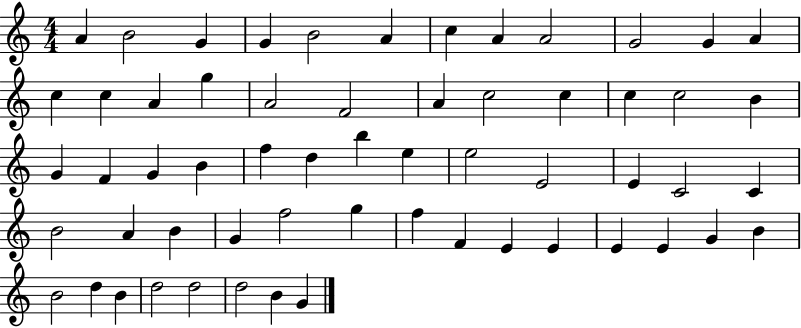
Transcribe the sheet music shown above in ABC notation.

X:1
T:
M:4/4
L:1/8
K:C
A2 B4 G2 | G2 B4 A2 | c2 A2 A4 | G4 G2 A2 |
c2 c2 A2 g2 | A4 F4 | A2 c4 c2 | c2 c4 B2 |
G2 F2 G2 B2 | f2 d2 b2 e2 | e4 E4 | E2 C4 C2 |
B4 A2 B2 | G2 f4 g2 | f2 F2 E2 E2 | E2 E2 G2 B2 |
B4 d2 B2 | d4 d4 | d4 B2 G2 |]